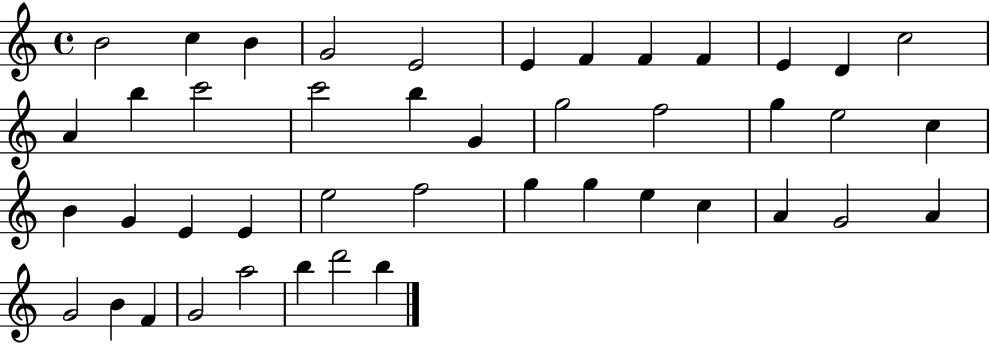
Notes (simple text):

B4/h C5/q B4/q G4/h E4/h E4/q F4/q F4/q F4/q E4/q D4/q C5/h A4/q B5/q C6/h C6/h B5/q G4/q G5/h F5/h G5/q E5/h C5/q B4/q G4/q E4/q E4/q E5/h F5/h G5/q G5/q E5/q C5/q A4/q G4/h A4/q G4/h B4/q F4/q G4/h A5/h B5/q D6/h B5/q